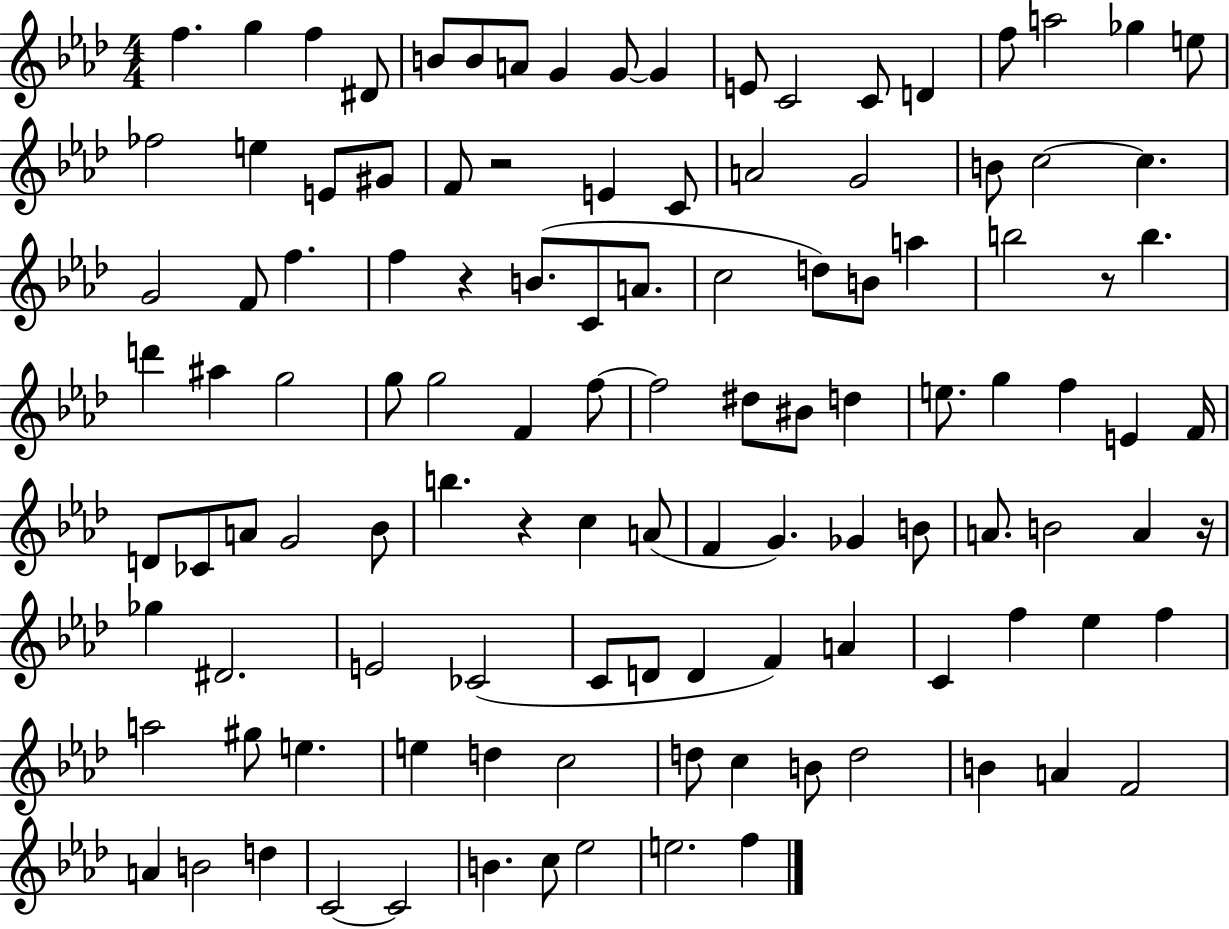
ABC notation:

X:1
T:
M:4/4
L:1/8
K:Ab
f3 g2 f2 ^D | =B =B =A G2 G- G2 | =E C4 C =D2 | f =a4 _g2 =e |
_f4 =e2 =E ^G | F z4 =E2 C | =A4 G4 | =B c4- c3 |
G4 F f3 | f2 z2 (=B3/2 C =A3/2 | c4 =d) =B =a2 | =b4 z =b3 |
=d'2 ^a2 g4 | g g4 F2 f- | f4 ^d ^B =d2 | =e3/2 g2 f2 =E2 F/2 |
=D _C =A G4 B | =b3 z2 c2 (=A | F2 G3) _G2 =B | =A3/2 =B4 =A2 z/2 |
_g2 ^D6 | =E4 (_C4 | C =D =D2 F2) =A2 | C2 f2 e2 f2 |
=a4 ^g =e3 | =e2 =d2 c4 | =d c2 =B =d4 | =B2 =A2 F4 |
=A2 =B4 =d2 | C4- C4 | =B3 c e4 | =e6 f2 |]